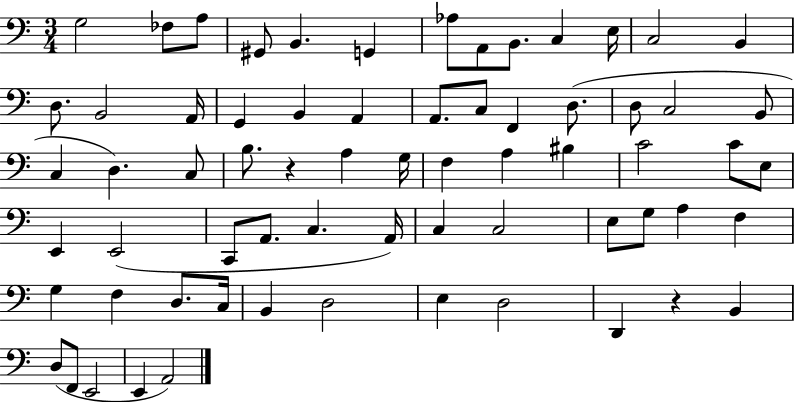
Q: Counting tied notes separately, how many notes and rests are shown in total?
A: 67